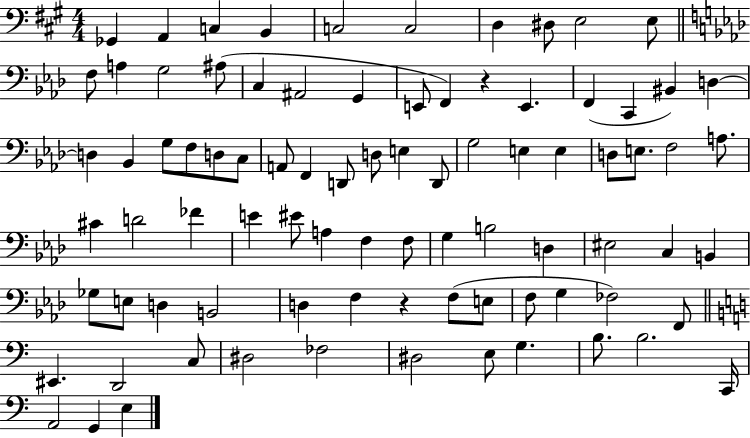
Gb2/q A2/q C3/q B2/q C3/h C3/h D3/q D#3/e E3/h E3/e F3/e A3/q G3/h A#3/e C3/q A#2/h G2/q E2/e F2/q R/q E2/q. F2/q C2/q B#2/q D3/q D3/q Bb2/q G3/e F3/e D3/e C3/e A2/e F2/q D2/e D3/e E3/q D2/e G3/h E3/q E3/q D3/e E3/e. F3/h A3/e. C#4/q D4/h Fb4/q E4/q E#4/e A3/q F3/q F3/e G3/q B3/h D3/q E#3/h C3/q B2/q Gb3/e E3/e D3/q B2/h D3/q F3/q R/q F3/e E3/e F3/e G3/q Fb3/h F2/e E#2/q. D2/h C3/e D#3/h Fb3/h D#3/h E3/e G3/q. B3/e. B3/h. C2/s A2/h G2/q E3/q